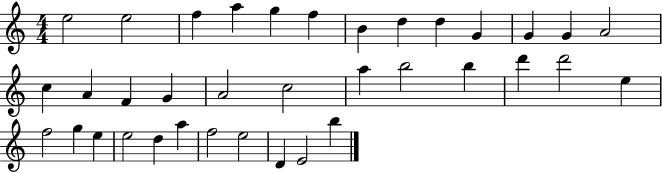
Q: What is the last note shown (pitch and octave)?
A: B5